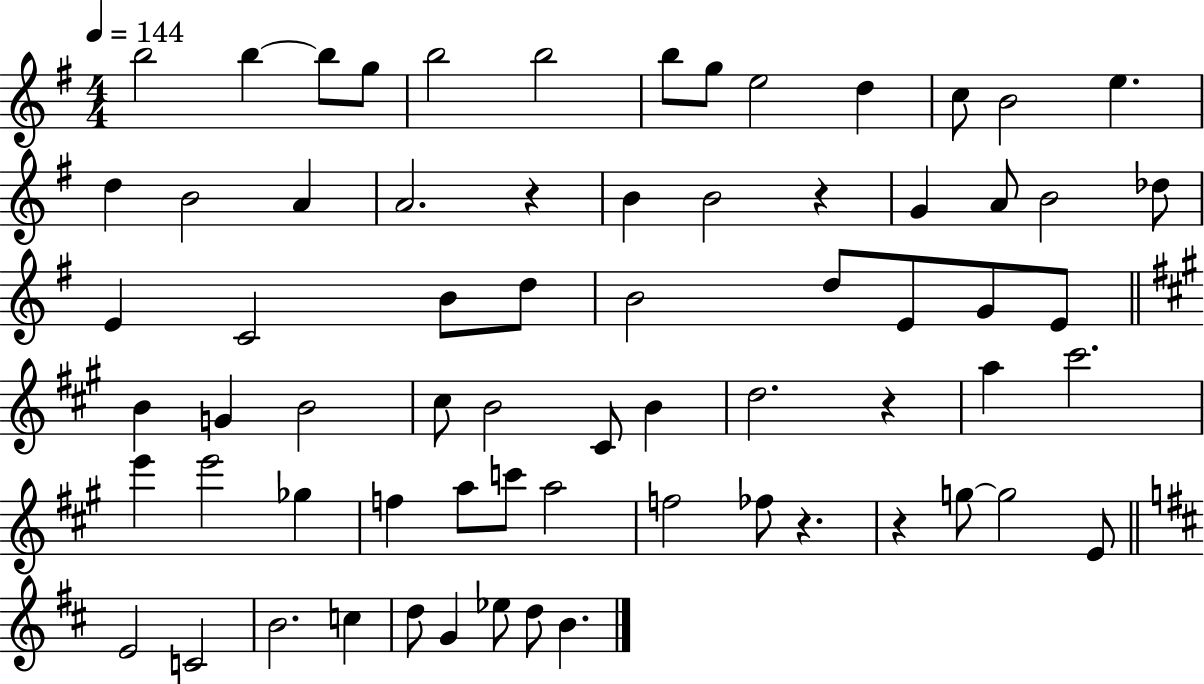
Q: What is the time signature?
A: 4/4